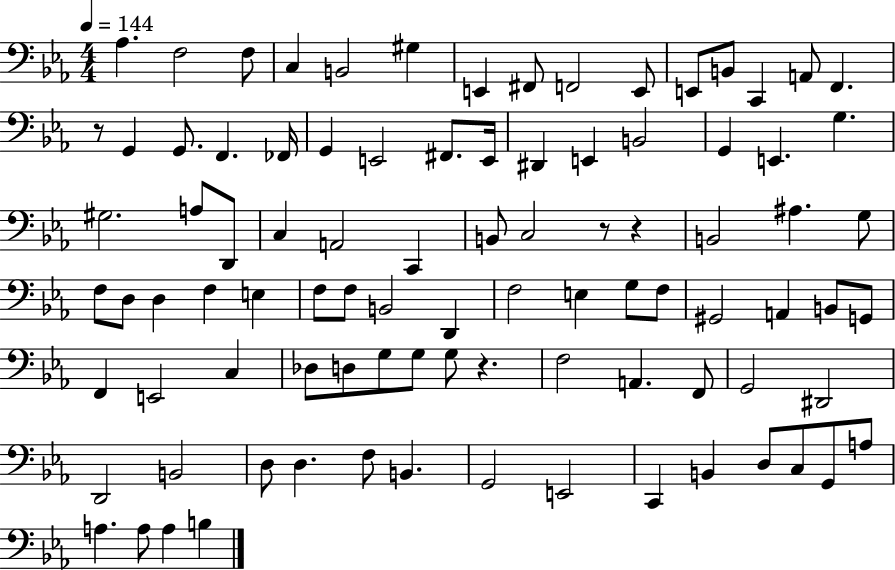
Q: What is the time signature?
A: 4/4